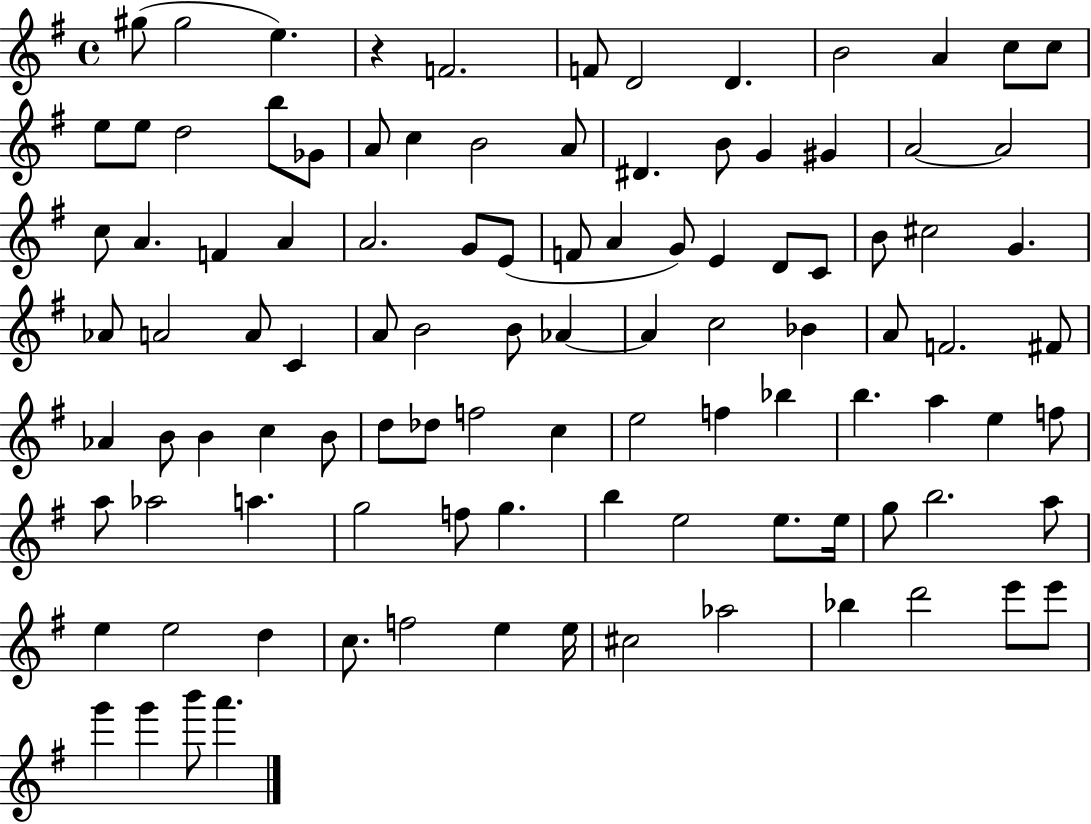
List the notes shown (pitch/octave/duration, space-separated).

G#5/e G#5/h E5/q. R/q F4/h. F4/e D4/h D4/q. B4/h A4/q C5/e C5/e E5/e E5/e D5/h B5/e Gb4/e A4/e C5/q B4/h A4/e D#4/q. B4/e G4/q G#4/q A4/h A4/h C5/e A4/q. F4/q A4/q A4/h. G4/e E4/e F4/e A4/q G4/e E4/q D4/e C4/e B4/e C#5/h G4/q. Ab4/e A4/h A4/e C4/q A4/e B4/h B4/e Ab4/q Ab4/q C5/h Bb4/q A4/e F4/h. F#4/e Ab4/q B4/e B4/q C5/q B4/e D5/e Db5/e F5/h C5/q E5/h F5/q Bb5/q B5/q. A5/q E5/q F5/e A5/e Ab5/h A5/q. G5/h F5/e G5/q. B5/q E5/h E5/e. E5/s G5/e B5/h. A5/e E5/q E5/h D5/q C5/e. F5/h E5/q E5/s C#5/h Ab5/h Bb5/q D6/h E6/e E6/e G6/q G6/q B6/e A6/q.